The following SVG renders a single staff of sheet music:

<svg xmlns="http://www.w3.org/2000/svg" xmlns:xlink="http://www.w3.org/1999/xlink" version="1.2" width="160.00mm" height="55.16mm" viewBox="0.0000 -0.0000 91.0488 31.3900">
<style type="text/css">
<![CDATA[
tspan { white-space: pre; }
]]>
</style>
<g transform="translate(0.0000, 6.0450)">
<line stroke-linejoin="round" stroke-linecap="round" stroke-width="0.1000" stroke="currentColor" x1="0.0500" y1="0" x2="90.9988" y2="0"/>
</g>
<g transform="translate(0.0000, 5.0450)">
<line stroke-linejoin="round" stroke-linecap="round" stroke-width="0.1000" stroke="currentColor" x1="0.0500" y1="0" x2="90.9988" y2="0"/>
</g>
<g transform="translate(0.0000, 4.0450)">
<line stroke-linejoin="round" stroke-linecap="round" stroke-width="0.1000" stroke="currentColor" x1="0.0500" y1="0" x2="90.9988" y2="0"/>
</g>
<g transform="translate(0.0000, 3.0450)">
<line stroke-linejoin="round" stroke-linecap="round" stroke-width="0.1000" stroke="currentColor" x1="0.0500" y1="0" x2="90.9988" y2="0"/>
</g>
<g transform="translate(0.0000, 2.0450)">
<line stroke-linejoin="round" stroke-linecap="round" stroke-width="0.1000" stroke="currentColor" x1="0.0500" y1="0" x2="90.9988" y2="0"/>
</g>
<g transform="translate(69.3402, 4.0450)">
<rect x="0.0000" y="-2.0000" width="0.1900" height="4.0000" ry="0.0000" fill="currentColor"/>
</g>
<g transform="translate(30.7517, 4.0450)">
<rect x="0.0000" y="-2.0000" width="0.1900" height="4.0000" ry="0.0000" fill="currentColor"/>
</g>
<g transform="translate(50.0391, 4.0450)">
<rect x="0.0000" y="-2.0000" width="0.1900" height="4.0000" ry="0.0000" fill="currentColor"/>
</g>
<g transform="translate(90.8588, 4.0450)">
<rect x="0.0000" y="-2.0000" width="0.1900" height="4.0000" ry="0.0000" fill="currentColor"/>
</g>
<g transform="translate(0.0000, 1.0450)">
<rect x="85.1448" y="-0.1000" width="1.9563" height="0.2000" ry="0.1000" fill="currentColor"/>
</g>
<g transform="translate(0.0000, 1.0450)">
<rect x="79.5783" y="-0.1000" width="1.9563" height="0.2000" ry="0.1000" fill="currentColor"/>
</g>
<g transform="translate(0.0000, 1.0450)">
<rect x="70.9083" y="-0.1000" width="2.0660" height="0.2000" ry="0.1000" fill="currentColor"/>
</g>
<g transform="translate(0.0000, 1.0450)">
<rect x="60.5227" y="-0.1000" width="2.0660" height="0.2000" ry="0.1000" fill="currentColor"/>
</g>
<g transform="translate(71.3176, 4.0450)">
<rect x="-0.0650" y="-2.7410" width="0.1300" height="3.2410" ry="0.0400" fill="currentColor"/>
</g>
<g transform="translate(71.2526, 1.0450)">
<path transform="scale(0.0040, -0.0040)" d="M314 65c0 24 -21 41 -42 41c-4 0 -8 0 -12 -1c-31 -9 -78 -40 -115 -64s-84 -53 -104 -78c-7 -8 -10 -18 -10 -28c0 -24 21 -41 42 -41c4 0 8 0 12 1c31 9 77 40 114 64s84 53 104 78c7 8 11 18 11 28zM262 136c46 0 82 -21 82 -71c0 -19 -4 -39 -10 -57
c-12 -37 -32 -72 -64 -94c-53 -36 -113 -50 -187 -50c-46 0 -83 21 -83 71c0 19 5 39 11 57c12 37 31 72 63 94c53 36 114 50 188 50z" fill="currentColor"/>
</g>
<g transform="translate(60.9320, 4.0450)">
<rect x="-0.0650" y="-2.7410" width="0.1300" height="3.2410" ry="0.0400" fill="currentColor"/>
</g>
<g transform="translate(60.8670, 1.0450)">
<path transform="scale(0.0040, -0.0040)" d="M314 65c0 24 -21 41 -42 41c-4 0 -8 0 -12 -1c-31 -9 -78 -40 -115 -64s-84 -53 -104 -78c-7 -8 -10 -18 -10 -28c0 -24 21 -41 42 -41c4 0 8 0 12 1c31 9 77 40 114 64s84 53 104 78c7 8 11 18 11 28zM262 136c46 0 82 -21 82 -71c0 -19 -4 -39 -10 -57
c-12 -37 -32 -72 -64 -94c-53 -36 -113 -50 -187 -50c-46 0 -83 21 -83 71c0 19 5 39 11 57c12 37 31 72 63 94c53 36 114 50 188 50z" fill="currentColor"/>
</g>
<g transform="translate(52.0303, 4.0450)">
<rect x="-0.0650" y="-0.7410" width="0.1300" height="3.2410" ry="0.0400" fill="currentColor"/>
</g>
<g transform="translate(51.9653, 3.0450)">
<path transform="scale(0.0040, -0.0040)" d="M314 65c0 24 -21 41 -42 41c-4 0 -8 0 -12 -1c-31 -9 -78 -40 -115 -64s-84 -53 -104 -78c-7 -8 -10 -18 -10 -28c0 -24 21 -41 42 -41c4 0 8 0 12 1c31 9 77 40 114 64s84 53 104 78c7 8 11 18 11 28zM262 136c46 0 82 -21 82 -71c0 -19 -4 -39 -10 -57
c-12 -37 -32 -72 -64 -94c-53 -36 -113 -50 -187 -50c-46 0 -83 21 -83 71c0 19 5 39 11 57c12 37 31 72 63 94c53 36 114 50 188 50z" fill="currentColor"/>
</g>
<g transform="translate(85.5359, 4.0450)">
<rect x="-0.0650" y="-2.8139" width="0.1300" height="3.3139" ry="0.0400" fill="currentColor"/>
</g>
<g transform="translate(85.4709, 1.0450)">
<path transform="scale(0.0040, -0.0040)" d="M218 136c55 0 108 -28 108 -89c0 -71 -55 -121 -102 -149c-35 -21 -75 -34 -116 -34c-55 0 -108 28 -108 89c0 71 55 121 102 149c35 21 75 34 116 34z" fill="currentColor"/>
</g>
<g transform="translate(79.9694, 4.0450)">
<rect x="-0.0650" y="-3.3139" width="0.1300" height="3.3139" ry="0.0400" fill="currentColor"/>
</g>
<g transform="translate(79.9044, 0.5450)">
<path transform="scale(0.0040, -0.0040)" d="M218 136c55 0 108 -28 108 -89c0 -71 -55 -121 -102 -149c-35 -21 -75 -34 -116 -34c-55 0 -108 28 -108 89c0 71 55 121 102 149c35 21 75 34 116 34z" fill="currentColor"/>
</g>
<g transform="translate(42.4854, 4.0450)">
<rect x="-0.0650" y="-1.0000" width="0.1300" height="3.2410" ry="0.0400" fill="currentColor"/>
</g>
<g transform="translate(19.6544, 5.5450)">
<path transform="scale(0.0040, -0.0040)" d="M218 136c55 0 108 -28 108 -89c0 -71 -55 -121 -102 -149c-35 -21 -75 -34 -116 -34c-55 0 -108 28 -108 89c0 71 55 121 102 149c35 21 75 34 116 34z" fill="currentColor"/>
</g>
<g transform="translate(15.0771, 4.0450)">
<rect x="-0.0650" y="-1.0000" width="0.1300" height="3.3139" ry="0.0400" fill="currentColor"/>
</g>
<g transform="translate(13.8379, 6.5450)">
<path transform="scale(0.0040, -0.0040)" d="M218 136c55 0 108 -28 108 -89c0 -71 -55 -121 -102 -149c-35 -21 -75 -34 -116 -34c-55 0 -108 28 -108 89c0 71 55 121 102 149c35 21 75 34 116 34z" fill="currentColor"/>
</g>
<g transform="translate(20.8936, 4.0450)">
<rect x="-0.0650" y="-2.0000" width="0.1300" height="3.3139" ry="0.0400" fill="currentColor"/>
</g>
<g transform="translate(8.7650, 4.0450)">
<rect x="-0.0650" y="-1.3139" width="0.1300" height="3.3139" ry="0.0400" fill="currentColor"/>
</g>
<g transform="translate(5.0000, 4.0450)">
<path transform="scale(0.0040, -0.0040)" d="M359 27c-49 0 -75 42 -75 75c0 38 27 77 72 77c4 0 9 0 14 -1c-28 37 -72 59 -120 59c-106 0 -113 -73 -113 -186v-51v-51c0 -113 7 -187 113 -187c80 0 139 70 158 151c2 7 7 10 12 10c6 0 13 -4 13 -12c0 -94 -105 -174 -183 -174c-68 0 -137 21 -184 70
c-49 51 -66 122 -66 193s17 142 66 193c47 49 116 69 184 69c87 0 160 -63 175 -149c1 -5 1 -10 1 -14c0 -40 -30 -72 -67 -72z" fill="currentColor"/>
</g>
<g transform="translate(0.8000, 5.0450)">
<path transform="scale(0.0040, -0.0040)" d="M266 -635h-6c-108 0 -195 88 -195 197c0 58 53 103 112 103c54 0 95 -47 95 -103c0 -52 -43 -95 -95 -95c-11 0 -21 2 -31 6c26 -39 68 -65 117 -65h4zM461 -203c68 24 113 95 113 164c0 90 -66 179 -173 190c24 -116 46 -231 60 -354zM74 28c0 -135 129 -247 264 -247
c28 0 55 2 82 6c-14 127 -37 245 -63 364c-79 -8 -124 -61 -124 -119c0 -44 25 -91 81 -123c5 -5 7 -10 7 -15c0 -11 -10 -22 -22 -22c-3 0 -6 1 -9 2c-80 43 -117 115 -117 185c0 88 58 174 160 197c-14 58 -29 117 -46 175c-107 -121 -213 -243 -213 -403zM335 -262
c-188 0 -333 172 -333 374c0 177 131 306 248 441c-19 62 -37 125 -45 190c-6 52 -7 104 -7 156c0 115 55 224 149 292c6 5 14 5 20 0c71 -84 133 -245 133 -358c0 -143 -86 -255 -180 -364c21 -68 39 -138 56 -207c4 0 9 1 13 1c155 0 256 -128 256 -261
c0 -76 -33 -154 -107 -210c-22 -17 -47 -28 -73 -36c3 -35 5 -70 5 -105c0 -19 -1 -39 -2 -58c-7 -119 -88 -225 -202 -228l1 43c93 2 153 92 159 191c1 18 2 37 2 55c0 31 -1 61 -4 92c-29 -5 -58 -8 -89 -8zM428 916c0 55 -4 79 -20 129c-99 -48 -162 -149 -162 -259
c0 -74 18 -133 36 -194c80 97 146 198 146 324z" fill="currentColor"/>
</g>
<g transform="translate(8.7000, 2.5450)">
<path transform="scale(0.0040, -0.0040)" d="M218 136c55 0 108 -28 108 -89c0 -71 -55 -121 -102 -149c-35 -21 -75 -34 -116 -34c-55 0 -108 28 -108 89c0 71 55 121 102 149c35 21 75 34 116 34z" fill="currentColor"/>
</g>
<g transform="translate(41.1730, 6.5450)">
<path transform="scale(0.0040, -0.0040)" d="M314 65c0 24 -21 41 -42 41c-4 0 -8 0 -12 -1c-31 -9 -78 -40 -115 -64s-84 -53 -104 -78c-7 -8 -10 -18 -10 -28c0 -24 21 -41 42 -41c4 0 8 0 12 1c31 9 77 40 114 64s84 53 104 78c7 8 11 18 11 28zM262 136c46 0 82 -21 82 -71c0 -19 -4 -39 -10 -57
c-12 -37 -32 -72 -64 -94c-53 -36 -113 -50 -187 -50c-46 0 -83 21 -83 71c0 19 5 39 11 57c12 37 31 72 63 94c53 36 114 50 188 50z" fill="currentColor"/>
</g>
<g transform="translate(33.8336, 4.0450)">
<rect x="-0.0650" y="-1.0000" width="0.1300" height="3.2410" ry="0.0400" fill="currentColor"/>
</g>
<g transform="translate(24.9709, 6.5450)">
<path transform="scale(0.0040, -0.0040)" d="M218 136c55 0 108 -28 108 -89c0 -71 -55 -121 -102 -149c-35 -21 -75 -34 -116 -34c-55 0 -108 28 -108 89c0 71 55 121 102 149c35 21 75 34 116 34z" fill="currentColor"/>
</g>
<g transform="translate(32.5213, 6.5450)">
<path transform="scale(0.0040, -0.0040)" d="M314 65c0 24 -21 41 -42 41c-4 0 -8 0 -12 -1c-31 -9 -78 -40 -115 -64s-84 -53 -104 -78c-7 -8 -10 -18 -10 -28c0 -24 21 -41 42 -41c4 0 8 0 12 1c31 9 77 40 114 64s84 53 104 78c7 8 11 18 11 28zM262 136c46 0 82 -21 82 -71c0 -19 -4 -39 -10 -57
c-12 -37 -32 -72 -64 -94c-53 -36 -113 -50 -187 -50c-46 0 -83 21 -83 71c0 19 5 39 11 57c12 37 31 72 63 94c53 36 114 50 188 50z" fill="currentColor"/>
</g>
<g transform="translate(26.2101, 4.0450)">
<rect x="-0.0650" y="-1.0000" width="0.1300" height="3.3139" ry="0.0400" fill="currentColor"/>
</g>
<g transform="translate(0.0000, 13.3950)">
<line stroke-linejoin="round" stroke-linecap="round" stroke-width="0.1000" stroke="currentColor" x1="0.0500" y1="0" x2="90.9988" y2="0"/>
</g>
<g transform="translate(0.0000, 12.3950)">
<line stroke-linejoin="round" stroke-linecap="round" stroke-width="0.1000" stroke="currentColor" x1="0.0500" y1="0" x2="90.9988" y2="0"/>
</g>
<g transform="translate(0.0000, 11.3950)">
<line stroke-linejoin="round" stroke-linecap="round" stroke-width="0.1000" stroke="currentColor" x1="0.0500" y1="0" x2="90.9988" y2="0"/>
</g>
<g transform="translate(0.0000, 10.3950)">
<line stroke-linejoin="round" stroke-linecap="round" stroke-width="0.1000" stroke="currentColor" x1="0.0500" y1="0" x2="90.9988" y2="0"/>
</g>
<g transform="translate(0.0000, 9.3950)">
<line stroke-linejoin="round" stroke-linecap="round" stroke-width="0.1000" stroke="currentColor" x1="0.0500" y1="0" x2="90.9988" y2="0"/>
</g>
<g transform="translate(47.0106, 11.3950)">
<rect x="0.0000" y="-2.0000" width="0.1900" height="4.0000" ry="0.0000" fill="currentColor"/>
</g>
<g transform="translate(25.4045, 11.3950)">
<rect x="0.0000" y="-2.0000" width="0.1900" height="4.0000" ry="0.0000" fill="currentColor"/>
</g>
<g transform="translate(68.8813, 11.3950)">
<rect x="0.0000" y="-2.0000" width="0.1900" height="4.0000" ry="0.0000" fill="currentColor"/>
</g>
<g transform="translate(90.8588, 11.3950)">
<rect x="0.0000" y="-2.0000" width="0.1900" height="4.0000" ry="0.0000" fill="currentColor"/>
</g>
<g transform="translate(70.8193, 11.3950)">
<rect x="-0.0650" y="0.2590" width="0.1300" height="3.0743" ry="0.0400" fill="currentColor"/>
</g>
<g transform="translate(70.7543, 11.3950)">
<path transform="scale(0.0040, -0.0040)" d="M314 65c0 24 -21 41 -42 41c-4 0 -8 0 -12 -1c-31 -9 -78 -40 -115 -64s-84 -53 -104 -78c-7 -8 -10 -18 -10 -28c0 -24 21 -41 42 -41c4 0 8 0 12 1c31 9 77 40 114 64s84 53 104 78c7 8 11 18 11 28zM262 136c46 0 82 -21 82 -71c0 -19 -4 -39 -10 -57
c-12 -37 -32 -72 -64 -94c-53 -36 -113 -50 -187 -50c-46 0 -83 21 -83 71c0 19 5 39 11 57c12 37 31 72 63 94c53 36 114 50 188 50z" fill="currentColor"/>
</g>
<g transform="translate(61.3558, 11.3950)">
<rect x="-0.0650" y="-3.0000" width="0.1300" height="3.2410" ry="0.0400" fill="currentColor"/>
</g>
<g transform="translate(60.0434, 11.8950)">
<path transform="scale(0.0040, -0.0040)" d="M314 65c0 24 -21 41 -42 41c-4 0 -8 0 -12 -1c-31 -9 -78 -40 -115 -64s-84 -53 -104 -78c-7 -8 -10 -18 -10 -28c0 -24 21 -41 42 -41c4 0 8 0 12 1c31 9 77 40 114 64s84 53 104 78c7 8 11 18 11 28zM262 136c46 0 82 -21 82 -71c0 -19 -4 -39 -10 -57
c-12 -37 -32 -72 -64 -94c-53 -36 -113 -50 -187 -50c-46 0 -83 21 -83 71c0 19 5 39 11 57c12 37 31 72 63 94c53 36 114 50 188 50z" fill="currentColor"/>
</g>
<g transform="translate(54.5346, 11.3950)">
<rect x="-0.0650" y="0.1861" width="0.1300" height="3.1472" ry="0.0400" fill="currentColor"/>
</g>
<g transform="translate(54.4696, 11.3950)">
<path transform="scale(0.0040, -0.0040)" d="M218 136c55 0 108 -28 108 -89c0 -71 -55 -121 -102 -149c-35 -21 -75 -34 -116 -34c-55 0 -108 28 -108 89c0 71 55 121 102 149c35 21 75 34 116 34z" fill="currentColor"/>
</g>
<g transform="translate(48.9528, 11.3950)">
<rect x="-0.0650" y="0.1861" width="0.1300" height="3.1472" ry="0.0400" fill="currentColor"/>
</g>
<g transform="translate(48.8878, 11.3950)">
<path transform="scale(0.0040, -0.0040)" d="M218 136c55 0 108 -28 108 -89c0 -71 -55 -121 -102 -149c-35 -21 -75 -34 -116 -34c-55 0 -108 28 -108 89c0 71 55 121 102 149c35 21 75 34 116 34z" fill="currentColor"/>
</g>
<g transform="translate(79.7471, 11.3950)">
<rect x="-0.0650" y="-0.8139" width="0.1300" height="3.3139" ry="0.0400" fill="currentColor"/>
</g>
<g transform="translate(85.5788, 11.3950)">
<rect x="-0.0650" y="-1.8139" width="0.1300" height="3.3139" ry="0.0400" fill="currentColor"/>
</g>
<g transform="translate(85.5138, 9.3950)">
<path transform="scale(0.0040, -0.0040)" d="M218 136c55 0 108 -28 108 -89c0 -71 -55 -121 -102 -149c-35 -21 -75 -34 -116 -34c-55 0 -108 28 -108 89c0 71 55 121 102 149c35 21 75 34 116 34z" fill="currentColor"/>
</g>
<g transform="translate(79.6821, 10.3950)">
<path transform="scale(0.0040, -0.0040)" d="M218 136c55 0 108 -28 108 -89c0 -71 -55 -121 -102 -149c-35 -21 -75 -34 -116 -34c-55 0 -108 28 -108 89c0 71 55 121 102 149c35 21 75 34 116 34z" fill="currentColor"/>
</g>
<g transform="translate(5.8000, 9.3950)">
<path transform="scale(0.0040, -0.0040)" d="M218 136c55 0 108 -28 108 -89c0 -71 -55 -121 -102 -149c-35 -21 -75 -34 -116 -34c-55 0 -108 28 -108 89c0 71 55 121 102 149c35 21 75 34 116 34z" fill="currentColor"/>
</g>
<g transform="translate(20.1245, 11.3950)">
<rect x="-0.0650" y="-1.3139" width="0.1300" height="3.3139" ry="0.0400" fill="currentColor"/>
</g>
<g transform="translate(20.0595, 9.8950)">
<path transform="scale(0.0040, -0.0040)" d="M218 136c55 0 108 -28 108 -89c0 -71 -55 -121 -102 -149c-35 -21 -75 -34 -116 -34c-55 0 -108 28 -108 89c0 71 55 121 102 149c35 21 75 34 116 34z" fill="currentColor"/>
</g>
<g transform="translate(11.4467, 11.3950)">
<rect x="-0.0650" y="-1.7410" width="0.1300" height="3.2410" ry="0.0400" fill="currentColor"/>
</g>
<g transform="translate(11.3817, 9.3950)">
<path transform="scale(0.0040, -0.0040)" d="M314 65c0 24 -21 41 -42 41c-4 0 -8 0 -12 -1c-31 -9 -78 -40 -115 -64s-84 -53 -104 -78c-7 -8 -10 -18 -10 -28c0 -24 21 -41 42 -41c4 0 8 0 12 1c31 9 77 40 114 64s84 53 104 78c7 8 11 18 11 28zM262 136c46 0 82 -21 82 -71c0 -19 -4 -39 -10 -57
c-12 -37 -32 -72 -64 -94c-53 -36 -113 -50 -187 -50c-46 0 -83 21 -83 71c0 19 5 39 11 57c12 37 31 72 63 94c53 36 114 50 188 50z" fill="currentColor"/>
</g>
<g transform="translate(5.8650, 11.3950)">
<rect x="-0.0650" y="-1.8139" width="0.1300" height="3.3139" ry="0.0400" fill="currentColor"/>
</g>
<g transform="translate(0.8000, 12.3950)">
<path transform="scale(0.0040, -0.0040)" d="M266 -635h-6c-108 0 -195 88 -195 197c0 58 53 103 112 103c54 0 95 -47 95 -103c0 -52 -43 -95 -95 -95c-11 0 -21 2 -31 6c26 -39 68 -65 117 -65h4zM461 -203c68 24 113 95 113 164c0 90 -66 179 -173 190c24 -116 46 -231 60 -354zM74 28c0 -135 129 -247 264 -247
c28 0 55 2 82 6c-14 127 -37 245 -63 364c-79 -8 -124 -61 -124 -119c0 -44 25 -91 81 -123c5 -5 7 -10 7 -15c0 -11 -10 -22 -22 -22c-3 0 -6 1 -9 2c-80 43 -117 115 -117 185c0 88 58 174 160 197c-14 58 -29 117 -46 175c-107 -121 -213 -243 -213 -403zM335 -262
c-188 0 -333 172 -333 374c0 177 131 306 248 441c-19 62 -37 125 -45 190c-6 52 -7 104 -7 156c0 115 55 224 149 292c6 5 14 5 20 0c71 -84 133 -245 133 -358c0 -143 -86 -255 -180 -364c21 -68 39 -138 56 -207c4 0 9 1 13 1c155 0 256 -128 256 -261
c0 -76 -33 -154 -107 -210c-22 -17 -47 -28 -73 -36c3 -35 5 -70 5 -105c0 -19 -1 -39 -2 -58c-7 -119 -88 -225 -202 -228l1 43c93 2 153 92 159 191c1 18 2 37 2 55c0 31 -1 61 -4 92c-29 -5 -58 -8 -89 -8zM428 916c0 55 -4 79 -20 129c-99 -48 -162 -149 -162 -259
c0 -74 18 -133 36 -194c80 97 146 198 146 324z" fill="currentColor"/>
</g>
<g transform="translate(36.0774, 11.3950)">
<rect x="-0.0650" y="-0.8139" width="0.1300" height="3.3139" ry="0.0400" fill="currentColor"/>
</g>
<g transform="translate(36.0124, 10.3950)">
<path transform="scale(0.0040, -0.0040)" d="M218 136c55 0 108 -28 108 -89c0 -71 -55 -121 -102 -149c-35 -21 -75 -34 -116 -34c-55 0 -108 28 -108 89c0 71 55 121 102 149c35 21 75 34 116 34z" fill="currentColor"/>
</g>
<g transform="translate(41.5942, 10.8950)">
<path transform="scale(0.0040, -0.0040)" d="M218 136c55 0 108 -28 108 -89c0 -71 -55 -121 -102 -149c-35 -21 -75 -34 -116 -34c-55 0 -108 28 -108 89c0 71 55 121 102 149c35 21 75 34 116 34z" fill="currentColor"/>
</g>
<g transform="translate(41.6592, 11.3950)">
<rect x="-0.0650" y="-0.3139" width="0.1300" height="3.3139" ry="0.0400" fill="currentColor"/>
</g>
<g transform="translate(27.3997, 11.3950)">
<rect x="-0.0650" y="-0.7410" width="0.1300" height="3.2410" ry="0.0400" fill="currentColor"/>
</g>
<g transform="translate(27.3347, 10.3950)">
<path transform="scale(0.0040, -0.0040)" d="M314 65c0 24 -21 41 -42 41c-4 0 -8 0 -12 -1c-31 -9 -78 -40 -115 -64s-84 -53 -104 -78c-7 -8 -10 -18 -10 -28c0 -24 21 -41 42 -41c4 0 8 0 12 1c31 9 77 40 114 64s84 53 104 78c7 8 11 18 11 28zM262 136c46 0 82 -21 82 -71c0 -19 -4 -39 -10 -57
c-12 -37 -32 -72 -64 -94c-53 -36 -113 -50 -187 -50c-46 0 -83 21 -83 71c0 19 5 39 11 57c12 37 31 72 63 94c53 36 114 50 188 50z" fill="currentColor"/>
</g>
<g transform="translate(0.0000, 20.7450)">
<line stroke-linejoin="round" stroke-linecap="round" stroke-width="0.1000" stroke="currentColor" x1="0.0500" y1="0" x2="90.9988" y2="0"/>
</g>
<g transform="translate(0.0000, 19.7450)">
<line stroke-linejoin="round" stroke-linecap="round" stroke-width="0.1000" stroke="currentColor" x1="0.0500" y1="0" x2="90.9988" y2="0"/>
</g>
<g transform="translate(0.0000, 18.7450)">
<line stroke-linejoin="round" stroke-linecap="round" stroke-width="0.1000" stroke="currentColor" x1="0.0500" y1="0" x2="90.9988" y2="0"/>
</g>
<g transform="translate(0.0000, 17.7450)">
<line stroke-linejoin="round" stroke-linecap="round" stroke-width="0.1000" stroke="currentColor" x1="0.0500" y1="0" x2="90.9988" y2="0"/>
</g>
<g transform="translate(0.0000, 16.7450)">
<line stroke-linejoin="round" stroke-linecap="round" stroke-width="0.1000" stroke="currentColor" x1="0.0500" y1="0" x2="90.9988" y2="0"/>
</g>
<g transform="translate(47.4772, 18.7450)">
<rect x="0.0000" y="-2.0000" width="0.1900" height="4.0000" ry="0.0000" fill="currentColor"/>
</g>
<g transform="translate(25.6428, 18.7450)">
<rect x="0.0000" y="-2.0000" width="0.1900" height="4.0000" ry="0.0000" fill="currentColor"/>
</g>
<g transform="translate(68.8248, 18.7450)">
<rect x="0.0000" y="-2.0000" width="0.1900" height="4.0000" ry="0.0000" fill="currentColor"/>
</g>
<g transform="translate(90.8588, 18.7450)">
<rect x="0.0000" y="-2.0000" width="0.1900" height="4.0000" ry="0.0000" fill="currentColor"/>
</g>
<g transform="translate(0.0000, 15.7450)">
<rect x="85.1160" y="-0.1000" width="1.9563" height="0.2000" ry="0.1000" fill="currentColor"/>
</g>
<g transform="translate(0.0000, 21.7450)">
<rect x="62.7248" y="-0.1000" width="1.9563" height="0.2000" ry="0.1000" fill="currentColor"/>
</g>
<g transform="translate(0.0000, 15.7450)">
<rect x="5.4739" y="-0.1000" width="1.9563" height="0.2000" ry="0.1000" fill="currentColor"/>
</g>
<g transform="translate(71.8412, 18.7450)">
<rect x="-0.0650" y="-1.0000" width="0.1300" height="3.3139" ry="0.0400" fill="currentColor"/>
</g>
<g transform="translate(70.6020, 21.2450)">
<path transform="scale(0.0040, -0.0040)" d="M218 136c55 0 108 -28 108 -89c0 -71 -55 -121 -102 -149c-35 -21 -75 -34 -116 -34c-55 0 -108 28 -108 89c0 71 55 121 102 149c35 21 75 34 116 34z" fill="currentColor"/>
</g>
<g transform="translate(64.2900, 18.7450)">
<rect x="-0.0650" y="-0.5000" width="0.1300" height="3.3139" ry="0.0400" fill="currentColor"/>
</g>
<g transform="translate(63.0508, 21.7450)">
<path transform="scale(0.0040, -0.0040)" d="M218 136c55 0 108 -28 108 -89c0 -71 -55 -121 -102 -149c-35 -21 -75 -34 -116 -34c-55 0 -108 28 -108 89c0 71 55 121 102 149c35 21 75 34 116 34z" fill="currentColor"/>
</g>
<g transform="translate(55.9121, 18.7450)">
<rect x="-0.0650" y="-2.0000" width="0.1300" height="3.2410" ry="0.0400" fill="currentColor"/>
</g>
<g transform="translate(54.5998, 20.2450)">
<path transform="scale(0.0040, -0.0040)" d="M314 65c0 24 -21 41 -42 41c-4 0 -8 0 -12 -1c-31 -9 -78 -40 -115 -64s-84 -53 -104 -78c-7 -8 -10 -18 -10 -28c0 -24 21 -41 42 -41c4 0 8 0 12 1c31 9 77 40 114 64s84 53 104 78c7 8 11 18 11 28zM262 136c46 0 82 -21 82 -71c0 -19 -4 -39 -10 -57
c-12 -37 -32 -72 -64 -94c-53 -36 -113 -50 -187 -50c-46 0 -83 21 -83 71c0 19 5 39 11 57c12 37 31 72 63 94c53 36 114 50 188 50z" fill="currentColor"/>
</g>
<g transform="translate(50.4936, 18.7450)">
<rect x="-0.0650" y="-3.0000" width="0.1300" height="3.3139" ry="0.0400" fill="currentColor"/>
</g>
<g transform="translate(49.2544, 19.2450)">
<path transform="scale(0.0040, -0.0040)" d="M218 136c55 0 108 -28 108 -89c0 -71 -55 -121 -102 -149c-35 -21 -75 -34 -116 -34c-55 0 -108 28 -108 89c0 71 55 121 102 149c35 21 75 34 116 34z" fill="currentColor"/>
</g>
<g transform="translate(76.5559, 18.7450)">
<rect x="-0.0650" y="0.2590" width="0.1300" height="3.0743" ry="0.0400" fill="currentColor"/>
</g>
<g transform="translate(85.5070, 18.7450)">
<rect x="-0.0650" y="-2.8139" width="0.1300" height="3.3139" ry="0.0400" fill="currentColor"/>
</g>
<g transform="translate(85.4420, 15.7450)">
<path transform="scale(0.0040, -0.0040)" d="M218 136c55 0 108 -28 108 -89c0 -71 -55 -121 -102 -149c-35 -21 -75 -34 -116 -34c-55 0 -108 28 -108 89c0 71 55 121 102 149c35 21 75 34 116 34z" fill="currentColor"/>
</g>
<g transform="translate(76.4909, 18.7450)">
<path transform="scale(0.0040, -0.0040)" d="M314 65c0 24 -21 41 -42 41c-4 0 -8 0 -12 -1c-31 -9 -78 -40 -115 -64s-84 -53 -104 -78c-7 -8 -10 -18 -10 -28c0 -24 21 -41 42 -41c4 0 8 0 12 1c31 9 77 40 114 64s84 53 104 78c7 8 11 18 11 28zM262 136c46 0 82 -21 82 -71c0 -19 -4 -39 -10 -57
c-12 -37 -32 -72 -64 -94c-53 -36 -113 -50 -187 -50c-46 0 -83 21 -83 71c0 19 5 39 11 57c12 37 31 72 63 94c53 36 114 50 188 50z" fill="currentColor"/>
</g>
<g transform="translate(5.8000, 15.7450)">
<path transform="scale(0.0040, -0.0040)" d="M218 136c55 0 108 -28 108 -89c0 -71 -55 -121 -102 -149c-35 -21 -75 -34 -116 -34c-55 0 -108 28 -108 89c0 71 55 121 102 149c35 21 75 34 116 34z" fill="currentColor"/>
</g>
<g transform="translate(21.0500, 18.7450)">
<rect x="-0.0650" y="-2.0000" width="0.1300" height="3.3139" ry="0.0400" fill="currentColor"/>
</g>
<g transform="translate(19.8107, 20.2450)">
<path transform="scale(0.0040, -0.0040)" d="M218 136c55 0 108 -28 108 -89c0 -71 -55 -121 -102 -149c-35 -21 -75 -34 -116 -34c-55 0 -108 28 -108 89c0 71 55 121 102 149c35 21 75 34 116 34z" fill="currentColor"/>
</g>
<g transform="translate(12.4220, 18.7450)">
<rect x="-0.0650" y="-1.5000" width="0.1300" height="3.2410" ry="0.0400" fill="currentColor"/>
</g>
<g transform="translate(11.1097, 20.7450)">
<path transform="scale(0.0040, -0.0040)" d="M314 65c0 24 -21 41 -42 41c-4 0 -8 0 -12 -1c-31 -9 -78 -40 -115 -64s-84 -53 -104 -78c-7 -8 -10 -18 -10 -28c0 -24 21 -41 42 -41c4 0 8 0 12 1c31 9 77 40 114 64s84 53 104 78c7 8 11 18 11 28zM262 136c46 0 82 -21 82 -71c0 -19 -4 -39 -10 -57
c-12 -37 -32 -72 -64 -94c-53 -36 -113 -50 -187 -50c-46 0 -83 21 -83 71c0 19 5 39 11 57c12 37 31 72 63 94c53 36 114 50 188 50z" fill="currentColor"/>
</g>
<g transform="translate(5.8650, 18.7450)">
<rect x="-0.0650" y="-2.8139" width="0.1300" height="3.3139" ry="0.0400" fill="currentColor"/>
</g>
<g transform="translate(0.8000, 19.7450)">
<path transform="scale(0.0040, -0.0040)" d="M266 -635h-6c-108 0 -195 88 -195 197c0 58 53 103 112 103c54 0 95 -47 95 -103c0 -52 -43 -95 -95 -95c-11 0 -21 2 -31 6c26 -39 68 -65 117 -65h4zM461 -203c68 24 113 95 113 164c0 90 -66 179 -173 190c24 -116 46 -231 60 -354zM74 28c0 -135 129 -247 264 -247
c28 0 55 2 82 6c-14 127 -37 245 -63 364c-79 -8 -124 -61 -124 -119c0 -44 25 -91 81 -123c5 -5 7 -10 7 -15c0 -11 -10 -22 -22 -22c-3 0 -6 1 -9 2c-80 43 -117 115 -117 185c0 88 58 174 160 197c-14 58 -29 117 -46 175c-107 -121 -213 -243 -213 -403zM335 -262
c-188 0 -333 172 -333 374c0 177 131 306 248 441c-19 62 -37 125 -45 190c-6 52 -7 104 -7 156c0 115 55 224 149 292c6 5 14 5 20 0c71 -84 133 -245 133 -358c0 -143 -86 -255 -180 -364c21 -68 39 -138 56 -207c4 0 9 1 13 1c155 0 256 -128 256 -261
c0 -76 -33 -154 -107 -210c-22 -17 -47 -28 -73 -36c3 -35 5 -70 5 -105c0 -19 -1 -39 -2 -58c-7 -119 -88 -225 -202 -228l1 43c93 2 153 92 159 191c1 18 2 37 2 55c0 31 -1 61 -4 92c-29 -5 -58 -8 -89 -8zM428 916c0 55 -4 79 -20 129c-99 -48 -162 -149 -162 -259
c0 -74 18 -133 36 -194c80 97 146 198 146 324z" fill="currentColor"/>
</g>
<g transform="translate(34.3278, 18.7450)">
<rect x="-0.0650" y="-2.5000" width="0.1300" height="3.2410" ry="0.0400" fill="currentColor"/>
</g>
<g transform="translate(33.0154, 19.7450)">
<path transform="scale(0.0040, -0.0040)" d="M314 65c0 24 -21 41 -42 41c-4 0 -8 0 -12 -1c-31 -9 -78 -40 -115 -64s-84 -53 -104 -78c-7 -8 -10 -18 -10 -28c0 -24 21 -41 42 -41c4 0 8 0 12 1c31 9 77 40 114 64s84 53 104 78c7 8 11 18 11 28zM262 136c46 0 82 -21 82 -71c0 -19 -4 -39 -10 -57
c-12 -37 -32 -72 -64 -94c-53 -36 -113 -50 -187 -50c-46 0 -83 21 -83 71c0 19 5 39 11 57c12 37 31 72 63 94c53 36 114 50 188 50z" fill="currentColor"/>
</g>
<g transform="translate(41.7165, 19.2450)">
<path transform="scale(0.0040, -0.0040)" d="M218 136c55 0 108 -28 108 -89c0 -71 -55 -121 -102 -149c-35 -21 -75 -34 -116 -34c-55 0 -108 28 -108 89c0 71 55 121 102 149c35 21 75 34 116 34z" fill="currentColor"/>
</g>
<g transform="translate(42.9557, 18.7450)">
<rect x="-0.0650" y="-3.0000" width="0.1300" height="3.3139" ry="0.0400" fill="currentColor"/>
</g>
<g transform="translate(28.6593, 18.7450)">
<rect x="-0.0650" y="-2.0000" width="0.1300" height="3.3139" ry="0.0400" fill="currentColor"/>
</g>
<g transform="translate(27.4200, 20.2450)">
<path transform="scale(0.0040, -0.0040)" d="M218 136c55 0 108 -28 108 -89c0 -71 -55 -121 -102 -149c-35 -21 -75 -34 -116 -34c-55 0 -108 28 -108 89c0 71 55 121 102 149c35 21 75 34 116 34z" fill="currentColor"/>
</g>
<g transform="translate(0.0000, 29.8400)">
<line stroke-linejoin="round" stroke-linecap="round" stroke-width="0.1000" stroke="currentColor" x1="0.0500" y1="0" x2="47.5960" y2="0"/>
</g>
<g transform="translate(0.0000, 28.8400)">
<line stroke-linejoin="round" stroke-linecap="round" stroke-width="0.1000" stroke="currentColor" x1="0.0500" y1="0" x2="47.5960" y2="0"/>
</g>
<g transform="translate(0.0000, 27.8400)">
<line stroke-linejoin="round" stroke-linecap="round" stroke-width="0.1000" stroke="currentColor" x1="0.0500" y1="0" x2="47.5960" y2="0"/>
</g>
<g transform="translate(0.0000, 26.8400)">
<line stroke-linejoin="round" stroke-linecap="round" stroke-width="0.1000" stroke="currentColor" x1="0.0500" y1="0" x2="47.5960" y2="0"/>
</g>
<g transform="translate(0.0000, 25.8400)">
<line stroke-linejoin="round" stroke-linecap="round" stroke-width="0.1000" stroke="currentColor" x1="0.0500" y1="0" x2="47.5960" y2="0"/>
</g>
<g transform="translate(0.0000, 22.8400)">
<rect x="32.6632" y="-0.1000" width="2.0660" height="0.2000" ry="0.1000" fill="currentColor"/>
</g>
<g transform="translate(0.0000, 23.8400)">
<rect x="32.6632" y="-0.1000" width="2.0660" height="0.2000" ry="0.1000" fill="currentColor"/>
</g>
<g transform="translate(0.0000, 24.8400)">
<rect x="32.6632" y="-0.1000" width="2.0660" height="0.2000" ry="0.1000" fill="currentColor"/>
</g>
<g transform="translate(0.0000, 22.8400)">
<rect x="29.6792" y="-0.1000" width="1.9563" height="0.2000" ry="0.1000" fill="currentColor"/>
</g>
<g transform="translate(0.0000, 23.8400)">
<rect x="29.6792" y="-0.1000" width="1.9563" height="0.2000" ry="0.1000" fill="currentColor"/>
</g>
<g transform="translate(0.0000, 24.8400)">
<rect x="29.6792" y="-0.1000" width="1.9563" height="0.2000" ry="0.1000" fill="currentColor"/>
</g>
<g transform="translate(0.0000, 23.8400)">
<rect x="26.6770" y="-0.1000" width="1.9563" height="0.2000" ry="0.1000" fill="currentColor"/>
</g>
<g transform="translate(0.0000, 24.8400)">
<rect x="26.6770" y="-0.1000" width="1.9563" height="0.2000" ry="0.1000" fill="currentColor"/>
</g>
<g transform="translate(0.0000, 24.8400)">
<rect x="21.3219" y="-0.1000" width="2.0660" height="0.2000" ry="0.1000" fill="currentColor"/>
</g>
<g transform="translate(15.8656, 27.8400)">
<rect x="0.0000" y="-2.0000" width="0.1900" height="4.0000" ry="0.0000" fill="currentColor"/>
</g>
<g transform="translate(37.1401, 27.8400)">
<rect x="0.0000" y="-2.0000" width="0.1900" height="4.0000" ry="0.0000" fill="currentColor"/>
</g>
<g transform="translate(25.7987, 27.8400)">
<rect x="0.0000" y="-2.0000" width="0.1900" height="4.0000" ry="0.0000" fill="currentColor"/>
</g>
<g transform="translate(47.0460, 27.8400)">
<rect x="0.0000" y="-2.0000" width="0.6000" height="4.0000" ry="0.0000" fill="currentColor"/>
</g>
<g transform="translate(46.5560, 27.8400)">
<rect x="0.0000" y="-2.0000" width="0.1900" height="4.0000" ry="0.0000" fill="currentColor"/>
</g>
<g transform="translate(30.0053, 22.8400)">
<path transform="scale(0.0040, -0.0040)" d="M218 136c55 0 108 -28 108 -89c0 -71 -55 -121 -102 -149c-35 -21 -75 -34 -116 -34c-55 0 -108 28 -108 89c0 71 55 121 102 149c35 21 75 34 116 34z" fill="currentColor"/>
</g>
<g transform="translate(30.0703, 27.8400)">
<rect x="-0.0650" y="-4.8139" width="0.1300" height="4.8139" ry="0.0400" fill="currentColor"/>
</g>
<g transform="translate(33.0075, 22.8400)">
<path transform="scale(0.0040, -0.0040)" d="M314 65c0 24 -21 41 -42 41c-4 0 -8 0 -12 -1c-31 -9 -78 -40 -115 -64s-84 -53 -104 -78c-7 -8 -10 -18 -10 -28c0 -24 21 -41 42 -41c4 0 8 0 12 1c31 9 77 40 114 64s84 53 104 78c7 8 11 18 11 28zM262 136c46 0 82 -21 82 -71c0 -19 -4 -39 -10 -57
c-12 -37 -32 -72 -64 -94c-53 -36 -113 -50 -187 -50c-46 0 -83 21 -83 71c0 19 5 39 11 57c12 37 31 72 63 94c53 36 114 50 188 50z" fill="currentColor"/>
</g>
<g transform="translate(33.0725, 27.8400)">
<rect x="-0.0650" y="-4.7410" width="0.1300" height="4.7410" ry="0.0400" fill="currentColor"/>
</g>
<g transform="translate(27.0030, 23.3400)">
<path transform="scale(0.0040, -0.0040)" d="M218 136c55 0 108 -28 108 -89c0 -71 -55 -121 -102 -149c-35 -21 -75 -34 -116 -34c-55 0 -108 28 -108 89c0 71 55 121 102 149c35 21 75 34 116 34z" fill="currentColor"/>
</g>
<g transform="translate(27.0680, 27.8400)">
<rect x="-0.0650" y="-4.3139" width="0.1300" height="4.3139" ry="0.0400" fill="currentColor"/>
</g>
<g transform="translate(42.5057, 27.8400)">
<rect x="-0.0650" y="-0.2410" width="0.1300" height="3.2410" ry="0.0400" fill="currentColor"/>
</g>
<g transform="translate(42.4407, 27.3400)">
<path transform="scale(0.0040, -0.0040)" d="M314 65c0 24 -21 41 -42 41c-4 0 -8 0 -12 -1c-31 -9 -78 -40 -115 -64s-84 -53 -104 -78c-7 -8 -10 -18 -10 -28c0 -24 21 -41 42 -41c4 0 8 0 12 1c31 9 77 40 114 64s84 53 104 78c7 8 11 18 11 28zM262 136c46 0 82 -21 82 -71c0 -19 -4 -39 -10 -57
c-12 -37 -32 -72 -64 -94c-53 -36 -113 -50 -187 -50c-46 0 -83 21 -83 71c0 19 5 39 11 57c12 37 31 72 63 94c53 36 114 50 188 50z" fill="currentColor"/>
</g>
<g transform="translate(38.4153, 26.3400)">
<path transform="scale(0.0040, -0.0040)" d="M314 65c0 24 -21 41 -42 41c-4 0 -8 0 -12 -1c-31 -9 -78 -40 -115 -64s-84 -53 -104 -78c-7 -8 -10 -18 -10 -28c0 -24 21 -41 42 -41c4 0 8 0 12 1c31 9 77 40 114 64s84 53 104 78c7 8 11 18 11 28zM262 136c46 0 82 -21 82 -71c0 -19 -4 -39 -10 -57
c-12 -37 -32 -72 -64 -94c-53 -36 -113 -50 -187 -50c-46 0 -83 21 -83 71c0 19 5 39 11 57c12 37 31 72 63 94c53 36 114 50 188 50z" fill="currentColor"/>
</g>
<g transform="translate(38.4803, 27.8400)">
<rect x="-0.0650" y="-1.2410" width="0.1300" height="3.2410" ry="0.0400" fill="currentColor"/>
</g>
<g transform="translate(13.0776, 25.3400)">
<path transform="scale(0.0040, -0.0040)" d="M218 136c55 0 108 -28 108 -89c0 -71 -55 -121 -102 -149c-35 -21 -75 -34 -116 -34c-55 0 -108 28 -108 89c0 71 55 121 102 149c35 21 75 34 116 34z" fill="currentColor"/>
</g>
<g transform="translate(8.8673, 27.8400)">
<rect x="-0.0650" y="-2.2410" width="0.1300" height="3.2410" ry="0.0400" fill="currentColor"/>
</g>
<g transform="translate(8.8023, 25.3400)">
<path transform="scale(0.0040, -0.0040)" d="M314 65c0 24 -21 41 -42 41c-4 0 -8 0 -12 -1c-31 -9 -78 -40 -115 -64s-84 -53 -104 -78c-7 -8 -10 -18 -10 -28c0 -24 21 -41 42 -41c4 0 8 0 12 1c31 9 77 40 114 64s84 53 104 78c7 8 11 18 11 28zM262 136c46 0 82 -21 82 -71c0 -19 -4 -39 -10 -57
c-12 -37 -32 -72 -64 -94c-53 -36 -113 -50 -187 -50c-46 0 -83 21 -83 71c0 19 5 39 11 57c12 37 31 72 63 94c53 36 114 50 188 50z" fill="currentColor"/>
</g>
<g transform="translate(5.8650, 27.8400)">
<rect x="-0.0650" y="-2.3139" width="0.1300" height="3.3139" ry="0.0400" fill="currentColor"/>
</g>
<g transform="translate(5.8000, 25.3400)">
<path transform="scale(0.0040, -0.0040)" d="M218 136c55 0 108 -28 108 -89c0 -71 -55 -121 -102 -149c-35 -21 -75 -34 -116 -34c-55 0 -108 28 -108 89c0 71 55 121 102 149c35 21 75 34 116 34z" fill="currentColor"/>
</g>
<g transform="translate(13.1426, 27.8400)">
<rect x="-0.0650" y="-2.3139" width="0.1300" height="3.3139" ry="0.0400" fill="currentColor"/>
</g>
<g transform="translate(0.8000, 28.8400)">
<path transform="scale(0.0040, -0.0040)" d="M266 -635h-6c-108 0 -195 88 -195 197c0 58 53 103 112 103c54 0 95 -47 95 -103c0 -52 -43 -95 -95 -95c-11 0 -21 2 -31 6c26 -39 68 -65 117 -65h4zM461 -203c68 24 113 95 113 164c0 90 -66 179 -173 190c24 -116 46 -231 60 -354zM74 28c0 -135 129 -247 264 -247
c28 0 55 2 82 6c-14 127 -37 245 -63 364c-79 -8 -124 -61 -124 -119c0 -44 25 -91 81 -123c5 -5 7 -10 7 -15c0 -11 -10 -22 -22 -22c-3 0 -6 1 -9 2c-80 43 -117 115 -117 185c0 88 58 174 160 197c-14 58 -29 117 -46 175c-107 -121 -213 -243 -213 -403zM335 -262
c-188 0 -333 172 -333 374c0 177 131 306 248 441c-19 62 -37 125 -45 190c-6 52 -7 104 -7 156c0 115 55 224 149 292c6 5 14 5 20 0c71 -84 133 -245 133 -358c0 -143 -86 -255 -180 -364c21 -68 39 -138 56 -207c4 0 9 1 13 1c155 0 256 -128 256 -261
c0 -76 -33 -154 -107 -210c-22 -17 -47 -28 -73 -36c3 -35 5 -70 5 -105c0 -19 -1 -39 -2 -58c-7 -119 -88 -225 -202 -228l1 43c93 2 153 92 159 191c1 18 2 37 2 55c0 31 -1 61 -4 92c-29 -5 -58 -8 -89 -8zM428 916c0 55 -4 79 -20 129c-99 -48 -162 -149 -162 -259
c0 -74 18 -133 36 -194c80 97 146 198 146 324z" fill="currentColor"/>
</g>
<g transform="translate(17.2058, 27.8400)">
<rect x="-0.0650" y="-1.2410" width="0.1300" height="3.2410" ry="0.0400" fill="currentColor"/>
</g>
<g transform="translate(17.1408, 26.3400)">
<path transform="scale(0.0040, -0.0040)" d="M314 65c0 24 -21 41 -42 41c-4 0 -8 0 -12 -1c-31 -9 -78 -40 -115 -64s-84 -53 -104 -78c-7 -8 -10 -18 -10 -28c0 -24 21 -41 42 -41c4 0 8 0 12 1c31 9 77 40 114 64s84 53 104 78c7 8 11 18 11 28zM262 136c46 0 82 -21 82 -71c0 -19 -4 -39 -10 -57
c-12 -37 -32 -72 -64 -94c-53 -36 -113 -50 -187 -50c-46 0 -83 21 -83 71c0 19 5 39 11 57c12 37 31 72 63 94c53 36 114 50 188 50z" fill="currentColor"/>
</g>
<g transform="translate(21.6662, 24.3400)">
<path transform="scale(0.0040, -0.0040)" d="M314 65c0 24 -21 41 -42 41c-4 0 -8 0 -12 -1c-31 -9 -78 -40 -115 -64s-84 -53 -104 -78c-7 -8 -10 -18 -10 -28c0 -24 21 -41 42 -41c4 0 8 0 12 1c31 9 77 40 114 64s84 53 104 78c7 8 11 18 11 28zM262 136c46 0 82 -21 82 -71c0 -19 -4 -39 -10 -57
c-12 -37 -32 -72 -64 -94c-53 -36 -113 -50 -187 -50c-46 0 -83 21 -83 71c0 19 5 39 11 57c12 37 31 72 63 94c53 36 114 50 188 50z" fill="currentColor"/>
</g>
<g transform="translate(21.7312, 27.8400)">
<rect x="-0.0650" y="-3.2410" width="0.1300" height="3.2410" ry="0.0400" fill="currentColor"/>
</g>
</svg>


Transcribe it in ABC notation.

X:1
T:
M:C
L:1/8
K:C
e2 D2 F2 D2 | D4 D4 | d4 a4 | a4 b2 a2 |
f2 f4 e2 | d4 d2 c2 | B2 B2 A4 | B4 d2 f2 |
a2 E4 F2 | F2 G4 A2 | A2 F4 C2 | D2 B4 a2 |
g2 g4 g2 | e4 b4 | d'2 e'2 e'4 | e4 c4 |]